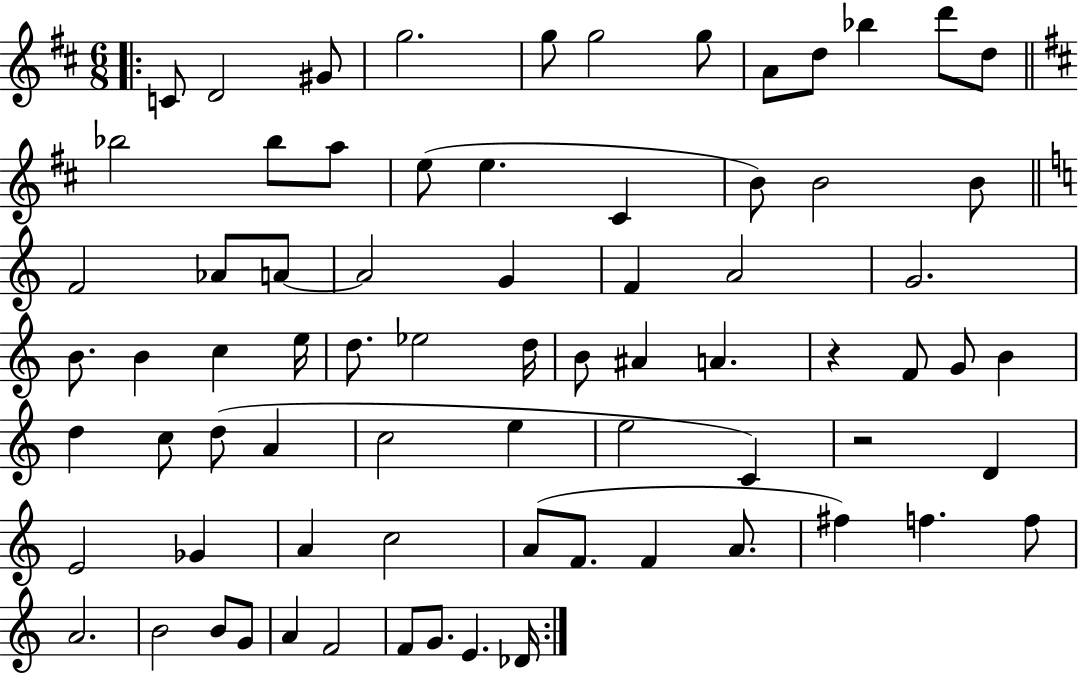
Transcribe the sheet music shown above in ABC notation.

X:1
T:
M:6/8
L:1/8
K:D
|: =C D4 ^G | g6 | g g4 g | A d _b2 d' d ||
K:D
_b4 _b a | (e e3 C2 | B) B4 B ||
K:C
F4 _A =A- | A4 G2 | F2 A4 | G6 |
B3/2 B2 c2 e/2 | d3/2 _e4 d/2 | B ^A2 =A3 | z2 F G B2 |
d2 c (d A2 | c4 e2 | e4 C2) | z4 D2 |
E4 _G2 | A2 c4 | (A F3/2 F2 A3/2 | ^f2) =f3 =f |
A6 | B4 B G | A2 F4 | F G3/2 E3 _D/2 :|